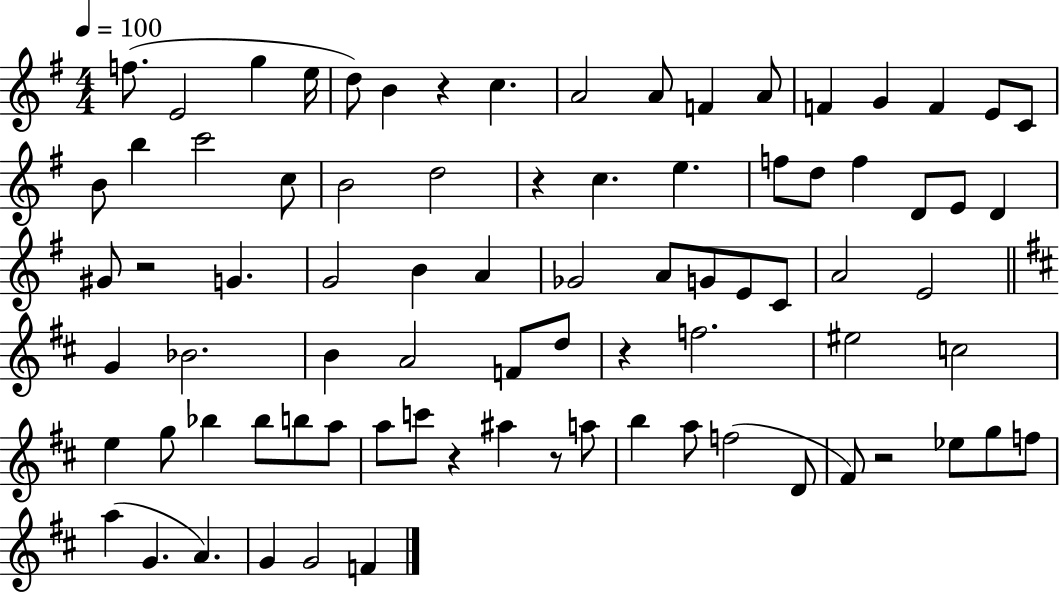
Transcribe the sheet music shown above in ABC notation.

X:1
T:
M:4/4
L:1/8
Q:1/4=100
K:G
(=f3/2 E4 g2 e/2 | d) B2 z2 c3 | A4 A =F2 A | =F2 G2 =F2 E C |
B b2 c'4 c | B4 d4 | z2 c3 e3 | =f d =f2 D E D2 |
^G z4 =G3 | G4 B2 A2 | _G4 A =G E C | A4 E4 ||
K:D
G2 _B6 | B2 A4 =F d | z2 =f6 | ^e4 =c4 |
e2 g _b2 _b =b a | a =c' z2 ^a2 z =a | b2 a (=f4 D | F) z4 _e g =f |
(a2 G3 A3) | G2 G4 =F2 |]